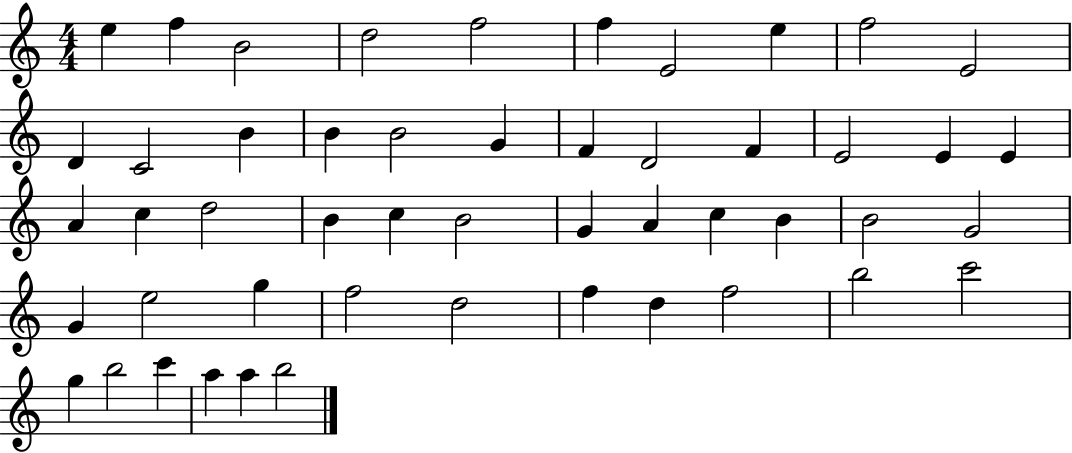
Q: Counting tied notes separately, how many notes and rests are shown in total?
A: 50